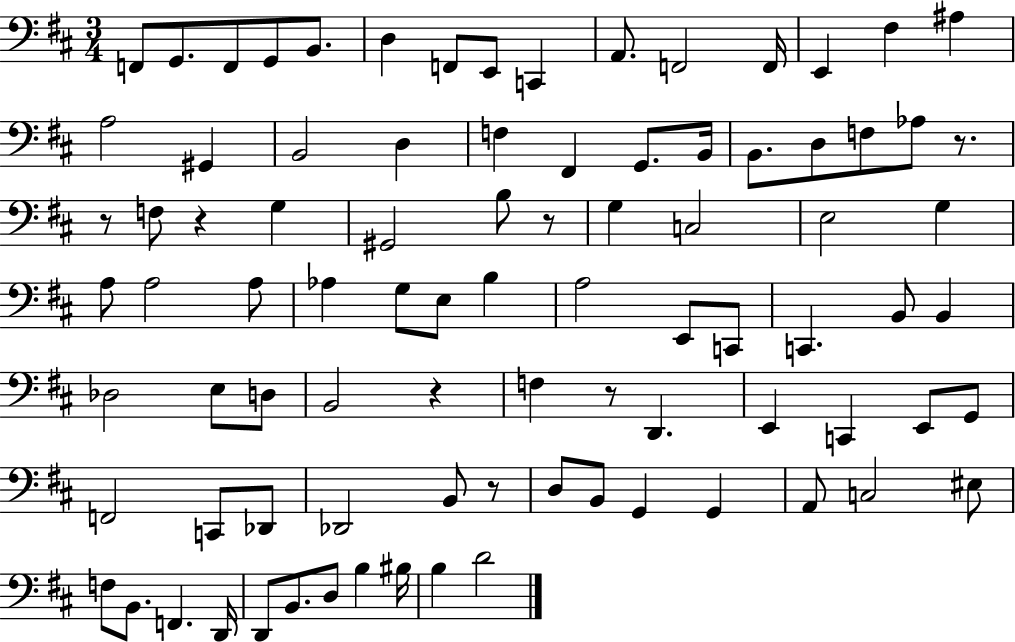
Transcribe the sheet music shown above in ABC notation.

X:1
T:
M:3/4
L:1/8
K:D clef=bass
=F,, G,,3/2 =F,, G,, B,,3/2 | D,2 =F,, E,, =C,,2 | A,,3/2 =F,,4 =F,,/2 | E,,2 F,2 ^A,2 |
A,4 ^G,,2 | B,,4 D,2 | =F,2 ^F,,2 G,,3/2 B,,/2 | B,,3/2 D, =F, _A, z3/2 |
z =F, z2 G,2 | ^G,,4 B, z | G,2 =C,4 | E,4 G,2 |
A, A,4 A, | _A,2 G, E, B,2 | A,4 E,, =C,, | =C,,3 B,, B,,2 |
_D,4 E, =D, | B,,4 z2 | =F,2 z D,,3 | E,,2 =C,,2 E,, G,, |
=F,,4 =C,, _D,, | _D,,4 B,, z | D, B,, G,,2 G,,2 | A,, =C,4 ^E, |
=F, B,,3/2 =F,,3 D,,/2 | D,, B,,3/2 D, B,2 ^B,/2 | B,2 D4 |]